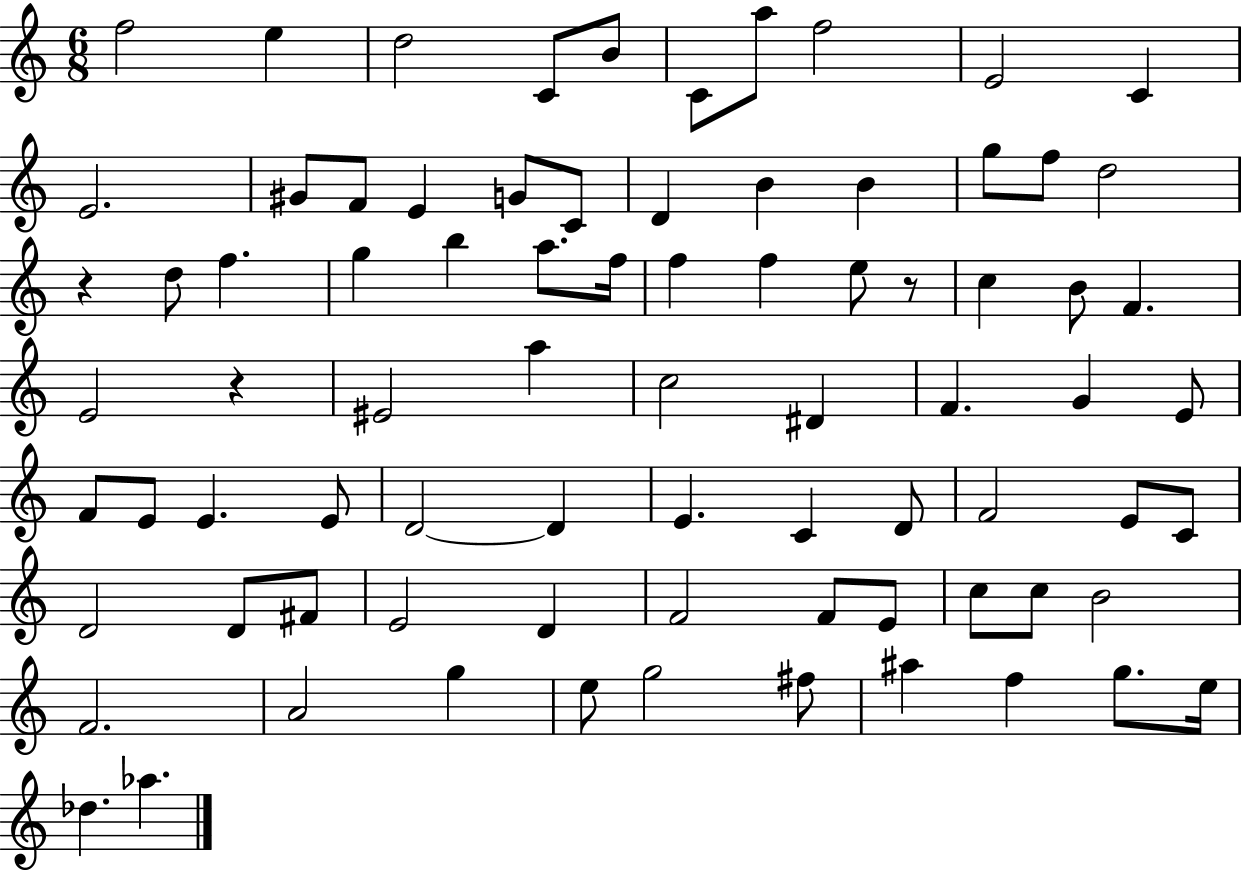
X:1
T:
M:6/8
L:1/8
K:C
f4 e2 | d4 C B | C a f4 | E4 C2 |
E6 | ^G F E2 =G C | D2 B2 B2 | g f d4 |
z2 d f3 | g2 b2 a3/2 f/2 | f2 f2 e z | c2 B F3 |
E4 z2 | ^E4 a2 | c4 ^D2 | F3 G2 E |
F E E3 E | D4- D2 | E3 C2 D | F4 E C |
D4 D ^F | E4 D2 | F4 F E | c c B4 |
F6 | A4 g2 | e g4 ^f | ^a2 f2 g3/2 e/2 |
_d3 _a3 |]